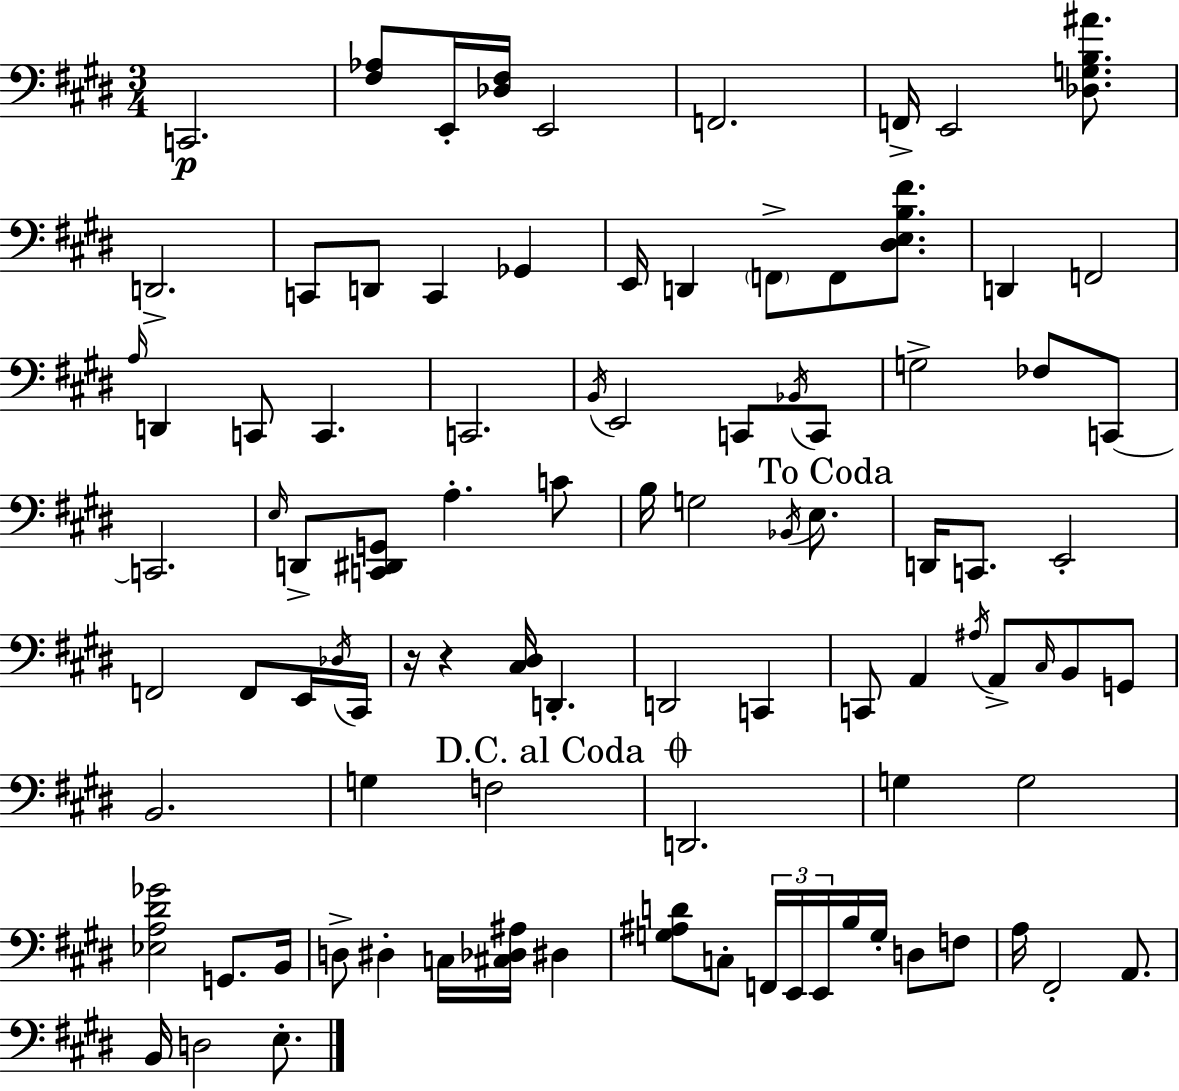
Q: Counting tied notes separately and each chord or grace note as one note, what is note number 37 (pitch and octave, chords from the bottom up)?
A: D2